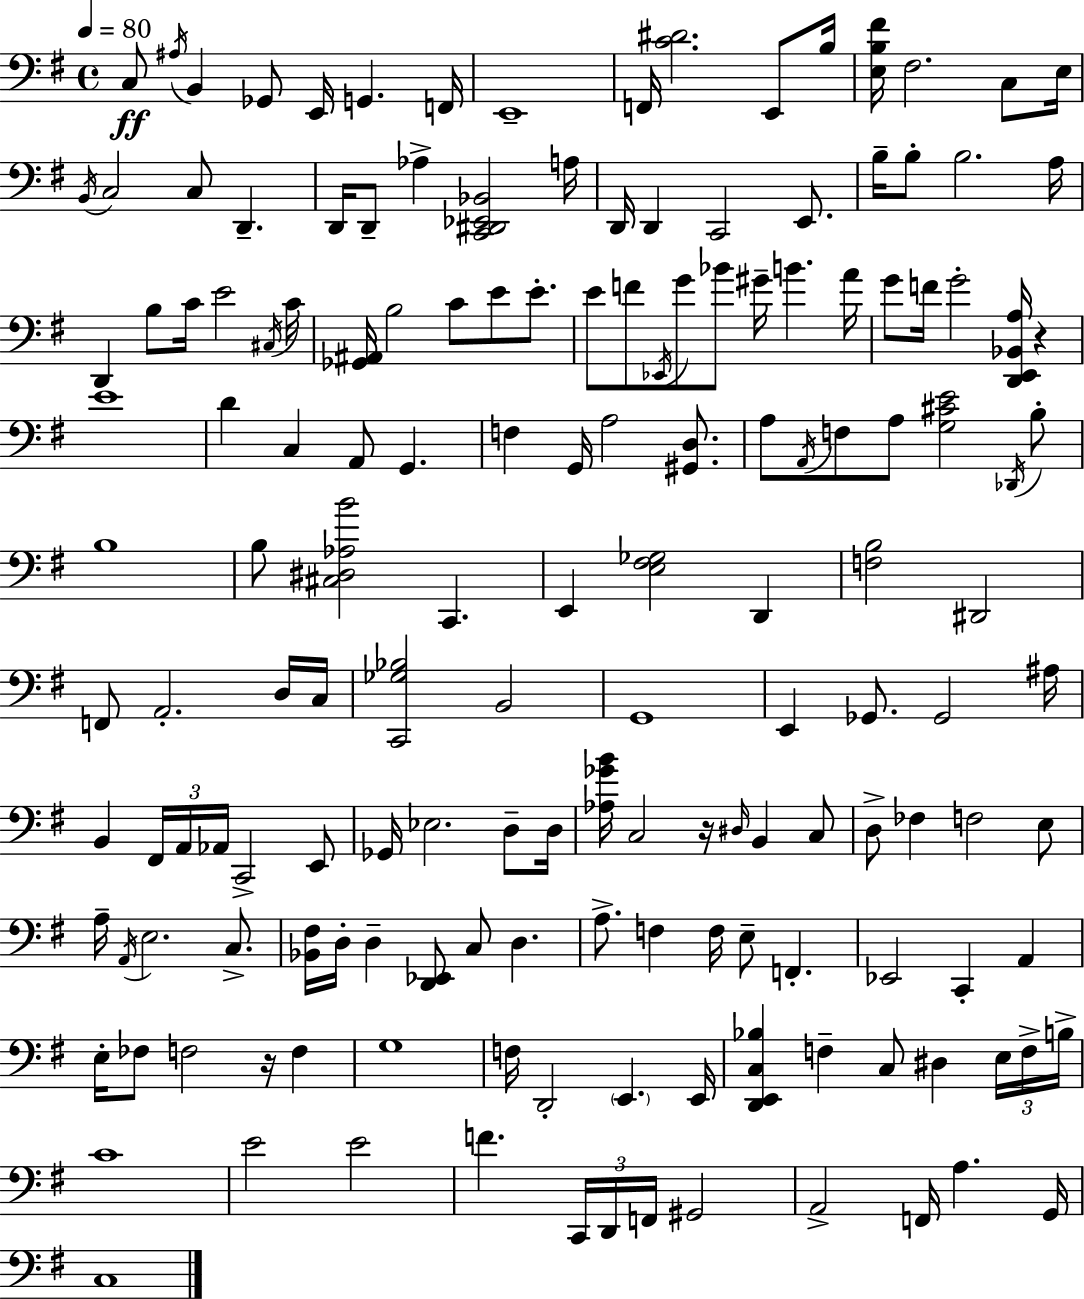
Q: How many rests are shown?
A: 3